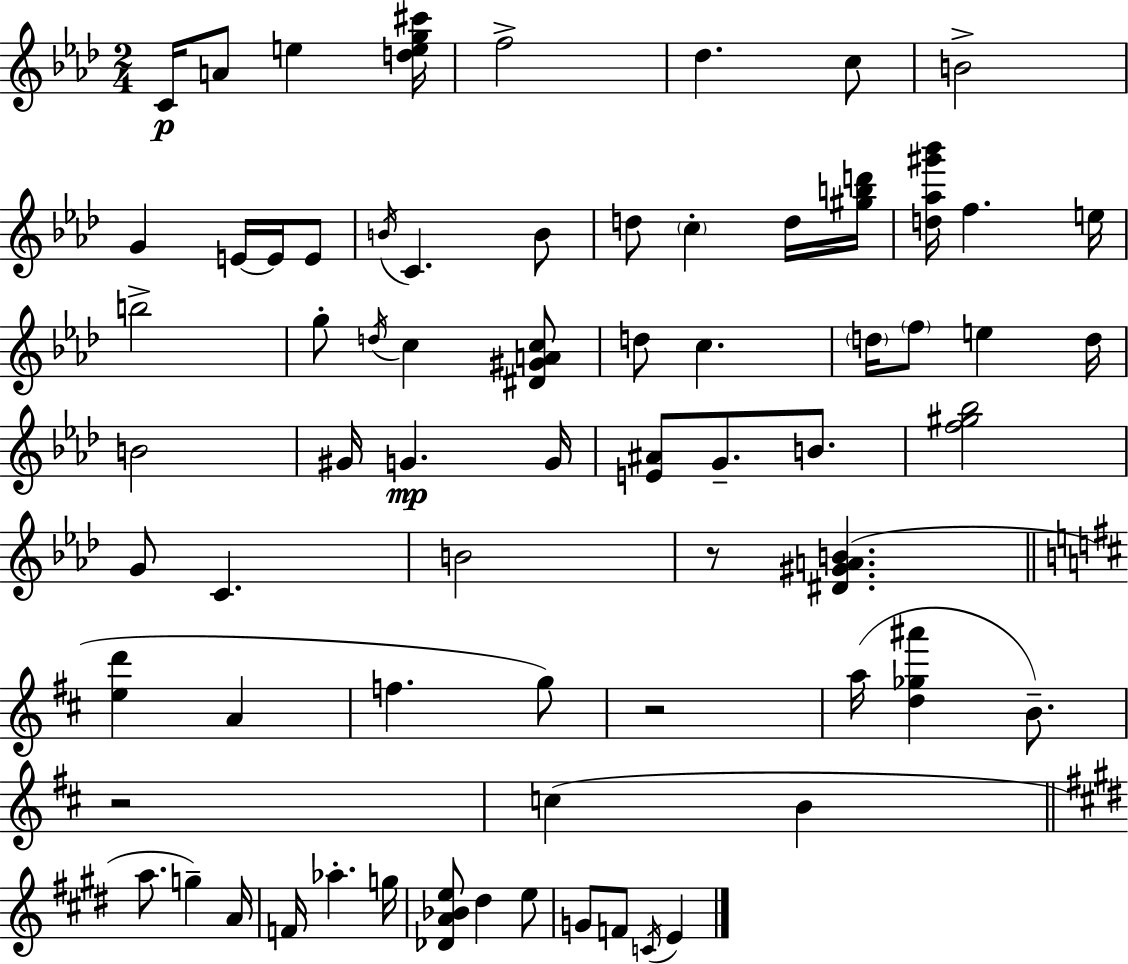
C4/s A4/e E5/q [D5,E5,G5,C#6]/s F5/h Db5/q. C5/e B4/h G4/q E4/s E4/s E4/e {B4/s} C4/q. B4/e D5/e C5/q D5/s [G#5,B5,D6]/s [D5,Ab5,G#6,Bb6]/s F5/q. E5/s B5/h G5/e {D5/s} C5/q [D#4,G#4,A4,C5]/e D5/e C5/q. D5/s F5/e E5/q D5/s B4/h G#4/s G4/q. G4/s [E4,A#4]/e G4/e. B4/e. [F5,G#5,Bb5]/h G4/e C4/q. B4/h R/e [D#4,G#4,A4,B4]/q. [E5,D6]/q A4/q F5/q. G5/e R/h A5/s [D5,Gb5,A#6]/q B4/e. R/h C5/q B4/q A5/e. G5/q A4/s F4/s Ab5/q. G5/s [Db4,A4,Bb4,E5]/e D#5/q E5/e G4/e F4/e {C4/s} E4/q